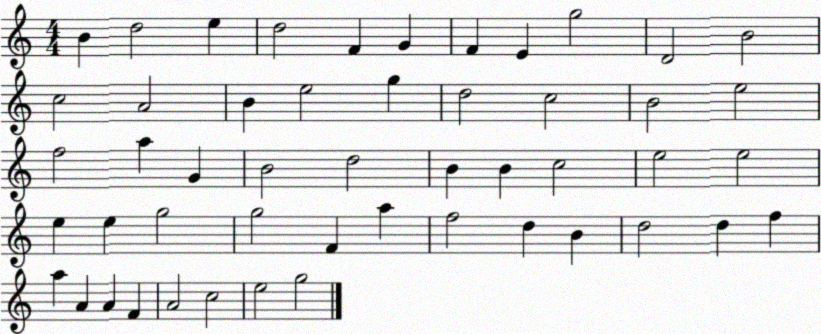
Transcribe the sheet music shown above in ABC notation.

X:1
T:
M:4/4
L:1/8
K:C
B2 d4 e2 | d4 F2 G2 | F2 E2 g4 | D4 B4 |
c4 A4 | B2 e4 g2 | d4 c4 | B4 e4 |
f4 a2 G2 | B4 d4 | B2 B2 c4 | e4 e4 |
e2 e2 g4 | g4 F2 a2 | f4 d2 B2 | d4 d2 f2 |
a2 A2 A2 F2 | A4 c4 | e4 g4 |]